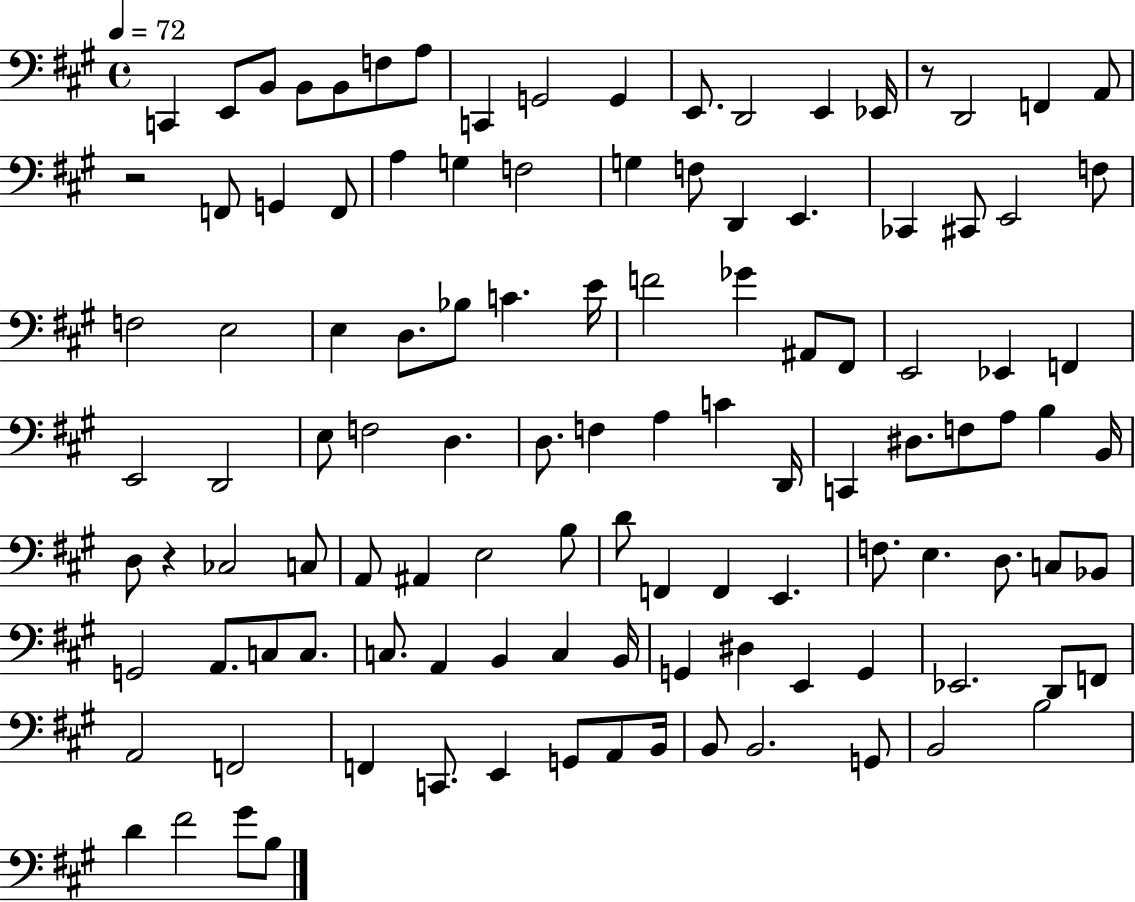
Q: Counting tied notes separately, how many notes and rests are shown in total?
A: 113